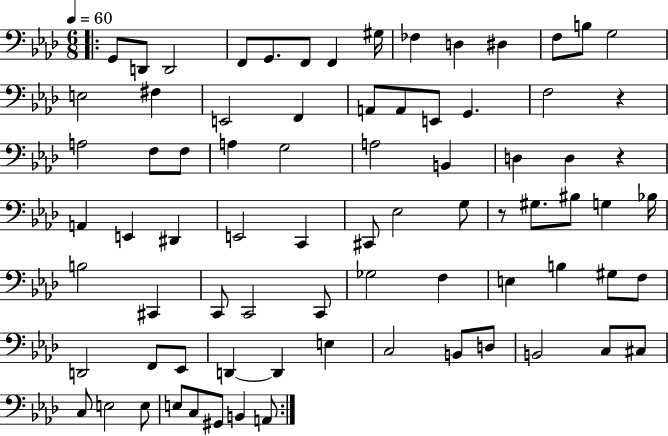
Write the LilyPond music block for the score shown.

{
  \clef bass
  \numericTimeSignature
  \time 6/8
  \key aes \major
  \tempo 4 = 60
  \repeat volta 2 { \bar ".|:" g,8 d,8 d,2 | f,8 g,8. f,8 f,4 gis16 | fes4 d4 dis4 | f8 b8 g2 | \break e2 fis4 | e,2 f,4 | a,8 a,8 e,8 g,4. | f2 r4 | \break a2 f8 f8 | a4 g2 | a2 b,4 | d4 d4 r4 | \break a,4 e,4 dis,4 | e,2 c,4 | cis,8 ees2 g8 | r8 gis8. bis8 g4 bes16 | \break b2 cis,4 | c,8 c,2 c,8 | ges2 f4 | e4 b4 gis8 f8 | \break d,2 f,8 ees,8 | d,4~ d,4 e4 | c2 b,8 d8 | b,2 c8 cis8 | \break c8 e2 e8 | e8 c8 gis,8 b,4 a,8 | }
}